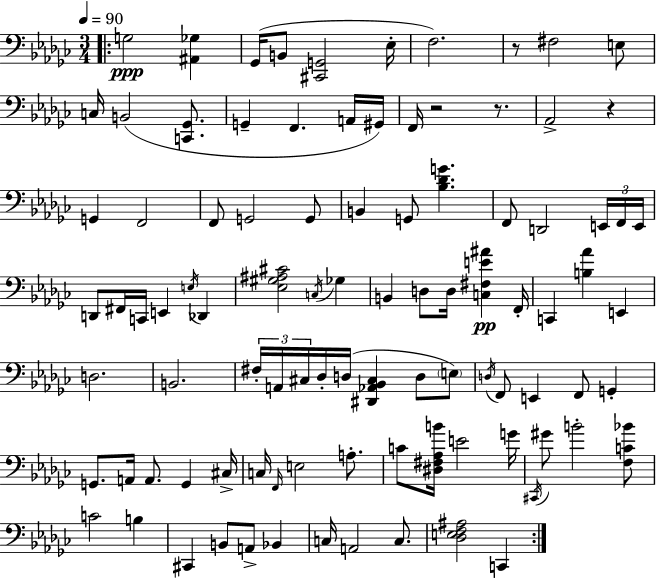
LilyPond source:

{
  \clef bass
  \numericTimeSignature
  \time 3/4
  \key ees \minor
  \tempo 4 = 90
  \repeat volta 2 { \bar ".|:" g2\ppp <ais, ges>4 | ges,16( b,8 <cis, g,>2 ees16-. | f2.) | r8 fis2 e8 | \break c16 b,2( <c, ges,>8. | g,4-- f,4. a,16 gis,16) | f,16 r2 r8. | aes,2-> r4 | \break g,4 f,2 | f,8 g,2 g,8 | b,4 g,8 <bes des' g'>4. | f,8 d,2 \tuplet 3/2 { e,16 f,16 e,16 } | \break d,8 fis,16 c,16 e,4 \acciaccatura { e16 } des,4 | <ees gis ais cis'>2 \acciaccatura { c16 } ges4 | b,4 d8 d16 <c fis e' ais'>4\pp f,16-. | c,4 <b aes'>4 e,4 | \break d2. | b,2. | \tuplet 3/2 { fis16-. a,16 cis16 } des16-. d16( <dis, aes, bes, cis>4 d8 \parenthesize e8) | \acciaccatura { d16 } f,8 e,4 f,8 g,4-. | \break g,8. a,16 a,8. g,4 cis16-> | c16 \grace { f,16 } e2 a8.-. | c'8 <dis fis aes b'>16 e'2 g'16 | \acciaccatura { cis,16 } gis'8 b'2-. <f c' bes'>8 | \break c'2 b4 | cis,4 b,8 a,8-> bes,4 | c16 a,2 c8. | <des e f ais>2 c,4 | \break }
}